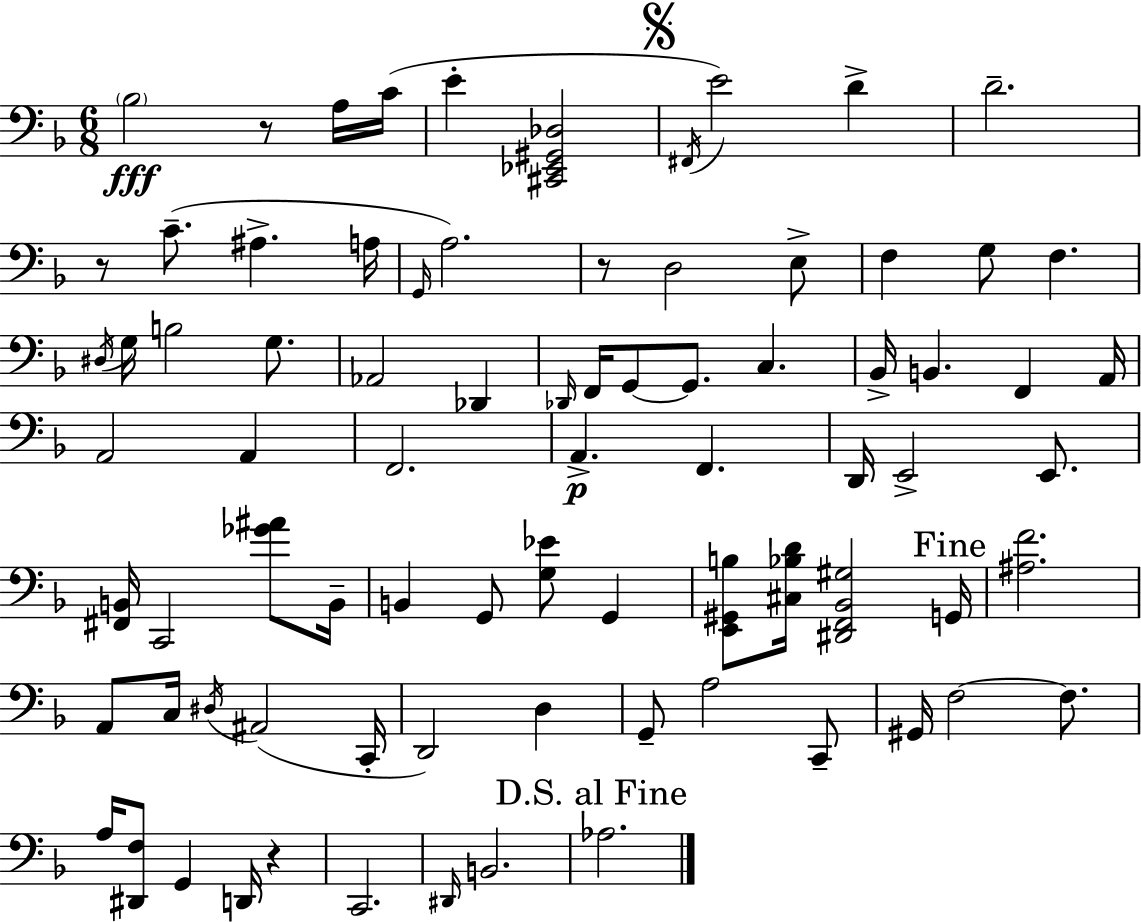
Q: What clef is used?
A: bass